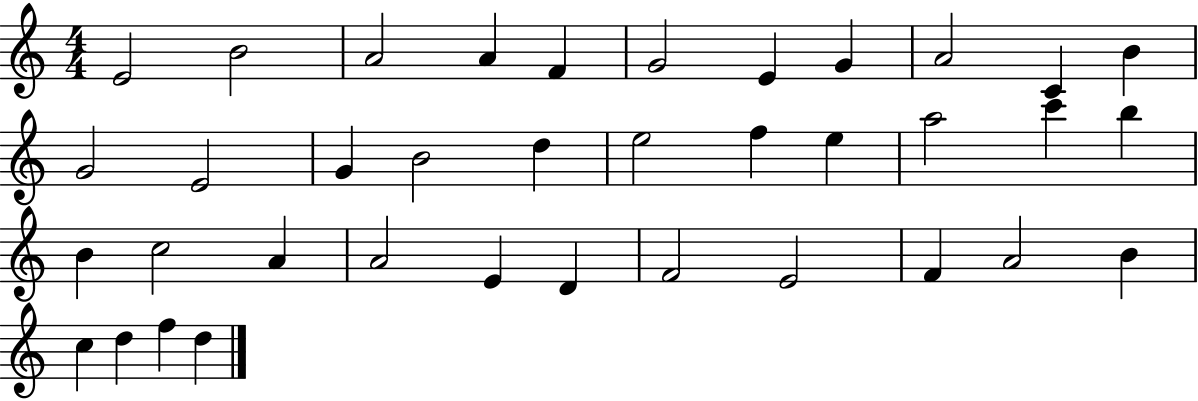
E4/h B4/h A4/h A4/q F4/q G4/h E4/q G4/q A4/h C4/q B4/q G4/h E4/h G4/q B4/h D5/q E5/h F5/q E5/q A5/h C6/q B5/q B4/q C5/h A4/q A4/h E4/q D4/q F4/h E4/h F4/q A4/h B4/q C5/q D5/q F5/q D5/q